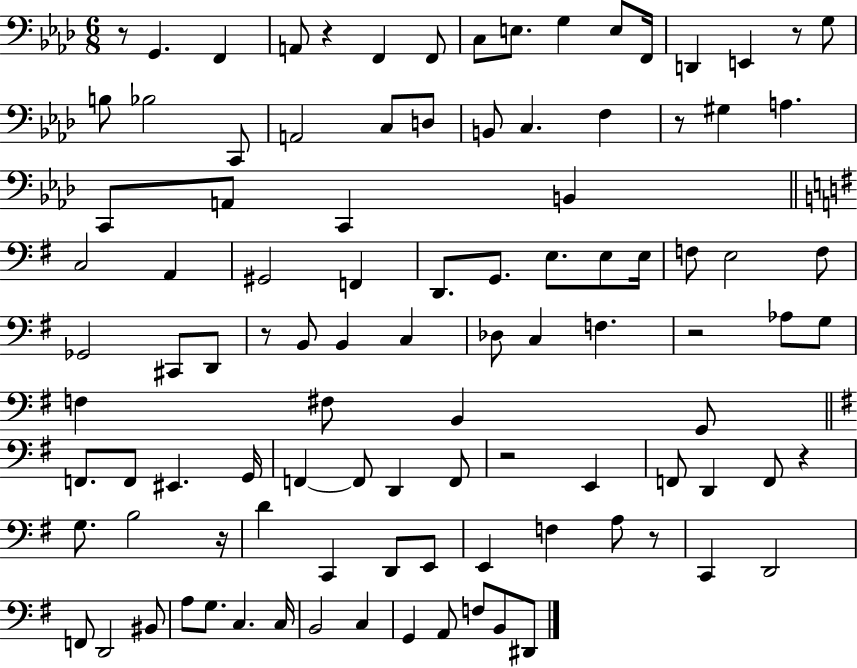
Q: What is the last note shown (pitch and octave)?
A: D#2